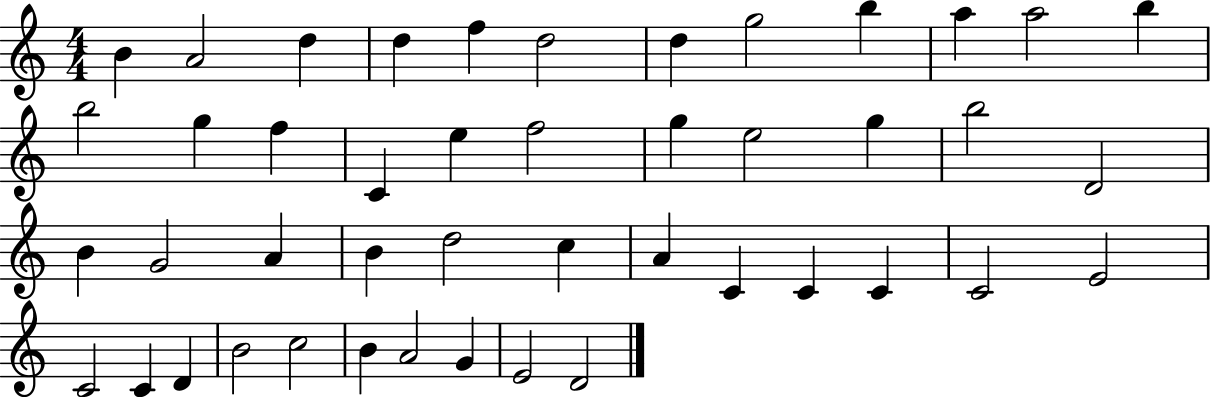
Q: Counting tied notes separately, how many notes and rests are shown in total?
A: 45